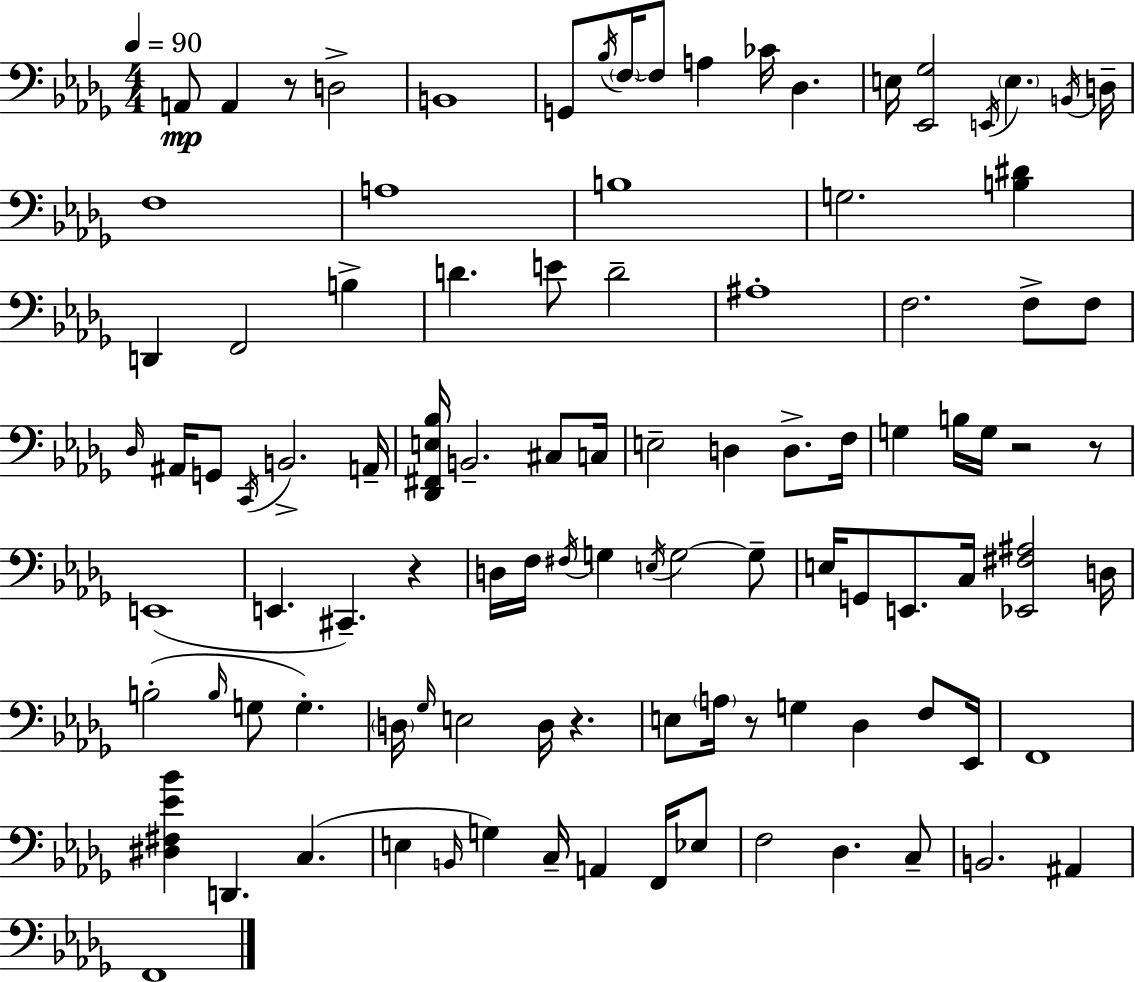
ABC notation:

X:1
T:
M:4/4
L:1/8
Q:1/4=90
K:Bbm clef=bass
!mp!=A,, =A,,2 z !accent!=D,4 | =B,,8 | =G,, {/B,/2} F,/2- F, =A,2 _C/2 D,3 | =E,/2 [_E,,G,]4 {/=E,,/2} =E,3 {/=B,,/2} !tenuto!=D,/2 |
F,8 | =A,8 | =B,8 | =G,6 [=B,^D]2 |
=D,,2 F,,4 !accent!=B,2 | =D3 =E !tenuto!=D4 | .^A,8 | F,6 !accent!F, F, |
{D,/2} ^A,,/2 =G,, {/C,,/2} !accent!=B,,6 !tenuto!=A,,/2 | [D,,^F,,=E,B,]/2 !tenuto!=B,,6 ^C, =C,/2 | !tenuto!=E,4 =D,2 !accent!=D,3/2 F,/2 | =G,2 =B,/2 =G,/2 z4 z |
(=E,,8 | =E,,3 !tenuto!^C,,3) z2 | =D,/2 F,/2 {/^F,/2} =G,2 {/=E,/2} =G,4- !tenuto!=G, | =E,/2 =G,, =E,,3/2 C,/2 [_E,,^F,^A,]4 =D,/2 |
(.=B,4 {=B,/2} =G, .=G,3) | =D,/2 {G,/2} =E,4 =D,/2 z3 | =E, =A,/2 z =G,2 D,2 F, _E,,/2 | F,,8 |
[^D,^F,EB]2 =D,,3 (C,3 | =E,2 {=B,,/2} =G,2) !tenuto!C,/2 =A,,2 F,,/2 _E, | F,4 D,3 !tenuto!C, | =B,,6 ^A,,2 |
F,,8 |]